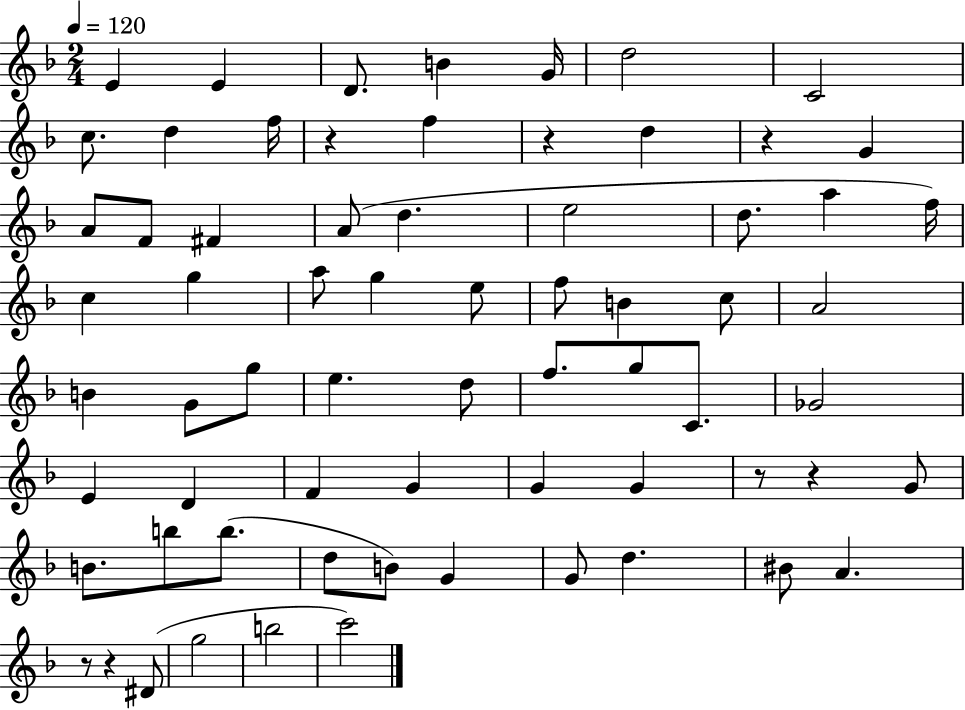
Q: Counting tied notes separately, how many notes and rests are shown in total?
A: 68